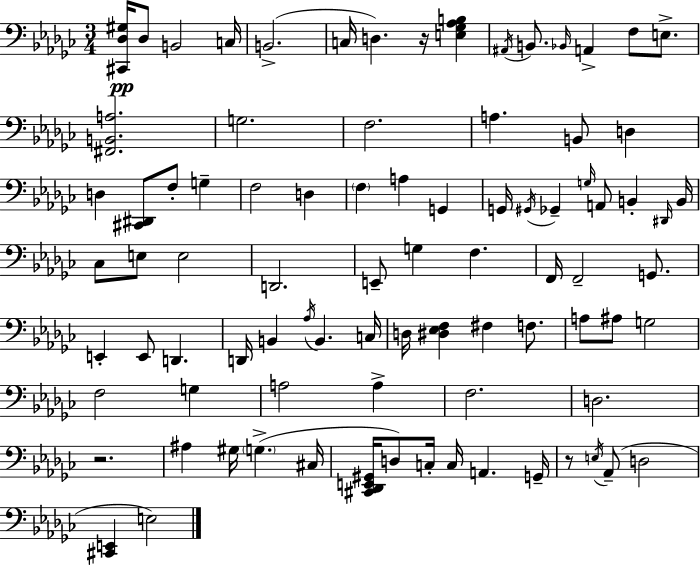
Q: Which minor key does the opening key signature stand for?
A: Eb minor